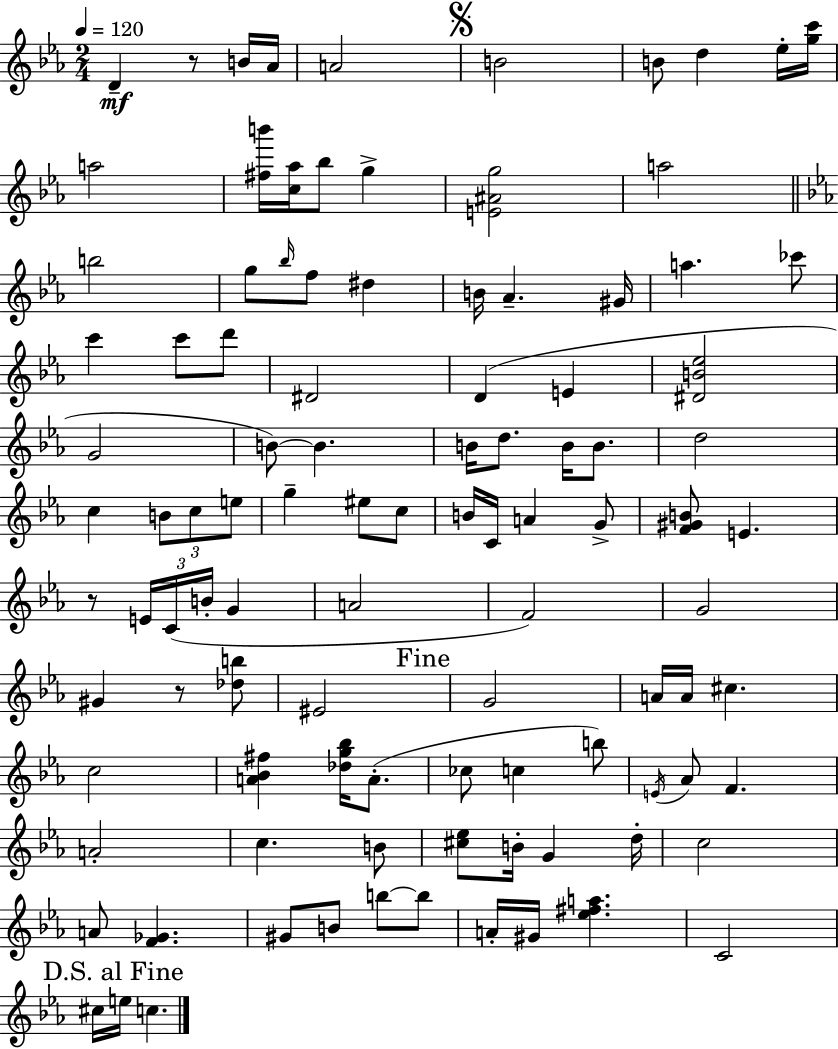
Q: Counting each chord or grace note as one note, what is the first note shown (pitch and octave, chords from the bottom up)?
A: D4